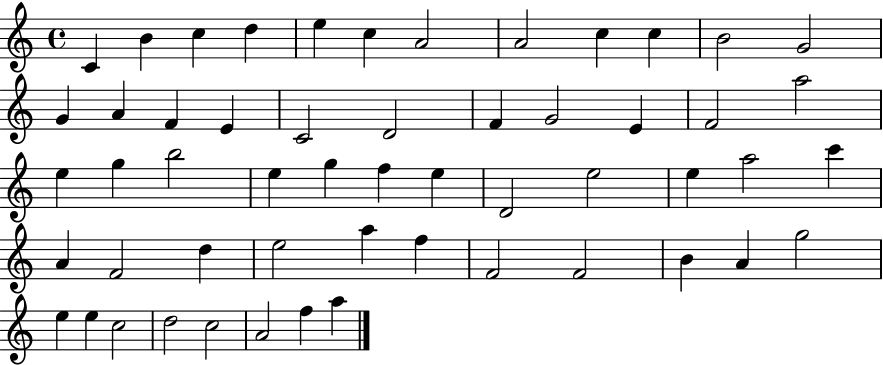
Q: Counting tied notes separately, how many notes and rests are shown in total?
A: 54